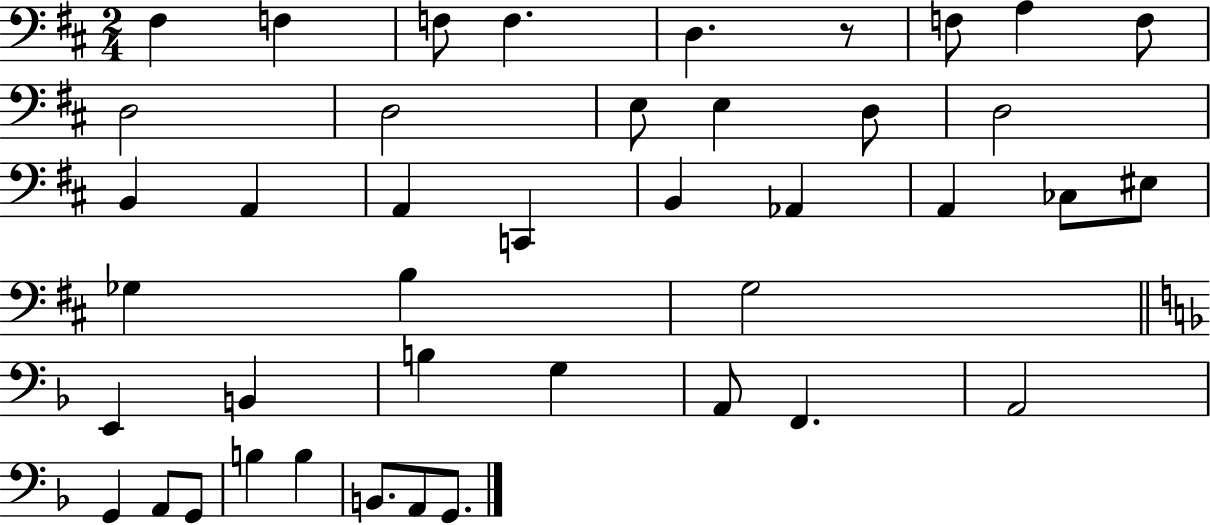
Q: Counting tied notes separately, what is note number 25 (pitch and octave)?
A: B3